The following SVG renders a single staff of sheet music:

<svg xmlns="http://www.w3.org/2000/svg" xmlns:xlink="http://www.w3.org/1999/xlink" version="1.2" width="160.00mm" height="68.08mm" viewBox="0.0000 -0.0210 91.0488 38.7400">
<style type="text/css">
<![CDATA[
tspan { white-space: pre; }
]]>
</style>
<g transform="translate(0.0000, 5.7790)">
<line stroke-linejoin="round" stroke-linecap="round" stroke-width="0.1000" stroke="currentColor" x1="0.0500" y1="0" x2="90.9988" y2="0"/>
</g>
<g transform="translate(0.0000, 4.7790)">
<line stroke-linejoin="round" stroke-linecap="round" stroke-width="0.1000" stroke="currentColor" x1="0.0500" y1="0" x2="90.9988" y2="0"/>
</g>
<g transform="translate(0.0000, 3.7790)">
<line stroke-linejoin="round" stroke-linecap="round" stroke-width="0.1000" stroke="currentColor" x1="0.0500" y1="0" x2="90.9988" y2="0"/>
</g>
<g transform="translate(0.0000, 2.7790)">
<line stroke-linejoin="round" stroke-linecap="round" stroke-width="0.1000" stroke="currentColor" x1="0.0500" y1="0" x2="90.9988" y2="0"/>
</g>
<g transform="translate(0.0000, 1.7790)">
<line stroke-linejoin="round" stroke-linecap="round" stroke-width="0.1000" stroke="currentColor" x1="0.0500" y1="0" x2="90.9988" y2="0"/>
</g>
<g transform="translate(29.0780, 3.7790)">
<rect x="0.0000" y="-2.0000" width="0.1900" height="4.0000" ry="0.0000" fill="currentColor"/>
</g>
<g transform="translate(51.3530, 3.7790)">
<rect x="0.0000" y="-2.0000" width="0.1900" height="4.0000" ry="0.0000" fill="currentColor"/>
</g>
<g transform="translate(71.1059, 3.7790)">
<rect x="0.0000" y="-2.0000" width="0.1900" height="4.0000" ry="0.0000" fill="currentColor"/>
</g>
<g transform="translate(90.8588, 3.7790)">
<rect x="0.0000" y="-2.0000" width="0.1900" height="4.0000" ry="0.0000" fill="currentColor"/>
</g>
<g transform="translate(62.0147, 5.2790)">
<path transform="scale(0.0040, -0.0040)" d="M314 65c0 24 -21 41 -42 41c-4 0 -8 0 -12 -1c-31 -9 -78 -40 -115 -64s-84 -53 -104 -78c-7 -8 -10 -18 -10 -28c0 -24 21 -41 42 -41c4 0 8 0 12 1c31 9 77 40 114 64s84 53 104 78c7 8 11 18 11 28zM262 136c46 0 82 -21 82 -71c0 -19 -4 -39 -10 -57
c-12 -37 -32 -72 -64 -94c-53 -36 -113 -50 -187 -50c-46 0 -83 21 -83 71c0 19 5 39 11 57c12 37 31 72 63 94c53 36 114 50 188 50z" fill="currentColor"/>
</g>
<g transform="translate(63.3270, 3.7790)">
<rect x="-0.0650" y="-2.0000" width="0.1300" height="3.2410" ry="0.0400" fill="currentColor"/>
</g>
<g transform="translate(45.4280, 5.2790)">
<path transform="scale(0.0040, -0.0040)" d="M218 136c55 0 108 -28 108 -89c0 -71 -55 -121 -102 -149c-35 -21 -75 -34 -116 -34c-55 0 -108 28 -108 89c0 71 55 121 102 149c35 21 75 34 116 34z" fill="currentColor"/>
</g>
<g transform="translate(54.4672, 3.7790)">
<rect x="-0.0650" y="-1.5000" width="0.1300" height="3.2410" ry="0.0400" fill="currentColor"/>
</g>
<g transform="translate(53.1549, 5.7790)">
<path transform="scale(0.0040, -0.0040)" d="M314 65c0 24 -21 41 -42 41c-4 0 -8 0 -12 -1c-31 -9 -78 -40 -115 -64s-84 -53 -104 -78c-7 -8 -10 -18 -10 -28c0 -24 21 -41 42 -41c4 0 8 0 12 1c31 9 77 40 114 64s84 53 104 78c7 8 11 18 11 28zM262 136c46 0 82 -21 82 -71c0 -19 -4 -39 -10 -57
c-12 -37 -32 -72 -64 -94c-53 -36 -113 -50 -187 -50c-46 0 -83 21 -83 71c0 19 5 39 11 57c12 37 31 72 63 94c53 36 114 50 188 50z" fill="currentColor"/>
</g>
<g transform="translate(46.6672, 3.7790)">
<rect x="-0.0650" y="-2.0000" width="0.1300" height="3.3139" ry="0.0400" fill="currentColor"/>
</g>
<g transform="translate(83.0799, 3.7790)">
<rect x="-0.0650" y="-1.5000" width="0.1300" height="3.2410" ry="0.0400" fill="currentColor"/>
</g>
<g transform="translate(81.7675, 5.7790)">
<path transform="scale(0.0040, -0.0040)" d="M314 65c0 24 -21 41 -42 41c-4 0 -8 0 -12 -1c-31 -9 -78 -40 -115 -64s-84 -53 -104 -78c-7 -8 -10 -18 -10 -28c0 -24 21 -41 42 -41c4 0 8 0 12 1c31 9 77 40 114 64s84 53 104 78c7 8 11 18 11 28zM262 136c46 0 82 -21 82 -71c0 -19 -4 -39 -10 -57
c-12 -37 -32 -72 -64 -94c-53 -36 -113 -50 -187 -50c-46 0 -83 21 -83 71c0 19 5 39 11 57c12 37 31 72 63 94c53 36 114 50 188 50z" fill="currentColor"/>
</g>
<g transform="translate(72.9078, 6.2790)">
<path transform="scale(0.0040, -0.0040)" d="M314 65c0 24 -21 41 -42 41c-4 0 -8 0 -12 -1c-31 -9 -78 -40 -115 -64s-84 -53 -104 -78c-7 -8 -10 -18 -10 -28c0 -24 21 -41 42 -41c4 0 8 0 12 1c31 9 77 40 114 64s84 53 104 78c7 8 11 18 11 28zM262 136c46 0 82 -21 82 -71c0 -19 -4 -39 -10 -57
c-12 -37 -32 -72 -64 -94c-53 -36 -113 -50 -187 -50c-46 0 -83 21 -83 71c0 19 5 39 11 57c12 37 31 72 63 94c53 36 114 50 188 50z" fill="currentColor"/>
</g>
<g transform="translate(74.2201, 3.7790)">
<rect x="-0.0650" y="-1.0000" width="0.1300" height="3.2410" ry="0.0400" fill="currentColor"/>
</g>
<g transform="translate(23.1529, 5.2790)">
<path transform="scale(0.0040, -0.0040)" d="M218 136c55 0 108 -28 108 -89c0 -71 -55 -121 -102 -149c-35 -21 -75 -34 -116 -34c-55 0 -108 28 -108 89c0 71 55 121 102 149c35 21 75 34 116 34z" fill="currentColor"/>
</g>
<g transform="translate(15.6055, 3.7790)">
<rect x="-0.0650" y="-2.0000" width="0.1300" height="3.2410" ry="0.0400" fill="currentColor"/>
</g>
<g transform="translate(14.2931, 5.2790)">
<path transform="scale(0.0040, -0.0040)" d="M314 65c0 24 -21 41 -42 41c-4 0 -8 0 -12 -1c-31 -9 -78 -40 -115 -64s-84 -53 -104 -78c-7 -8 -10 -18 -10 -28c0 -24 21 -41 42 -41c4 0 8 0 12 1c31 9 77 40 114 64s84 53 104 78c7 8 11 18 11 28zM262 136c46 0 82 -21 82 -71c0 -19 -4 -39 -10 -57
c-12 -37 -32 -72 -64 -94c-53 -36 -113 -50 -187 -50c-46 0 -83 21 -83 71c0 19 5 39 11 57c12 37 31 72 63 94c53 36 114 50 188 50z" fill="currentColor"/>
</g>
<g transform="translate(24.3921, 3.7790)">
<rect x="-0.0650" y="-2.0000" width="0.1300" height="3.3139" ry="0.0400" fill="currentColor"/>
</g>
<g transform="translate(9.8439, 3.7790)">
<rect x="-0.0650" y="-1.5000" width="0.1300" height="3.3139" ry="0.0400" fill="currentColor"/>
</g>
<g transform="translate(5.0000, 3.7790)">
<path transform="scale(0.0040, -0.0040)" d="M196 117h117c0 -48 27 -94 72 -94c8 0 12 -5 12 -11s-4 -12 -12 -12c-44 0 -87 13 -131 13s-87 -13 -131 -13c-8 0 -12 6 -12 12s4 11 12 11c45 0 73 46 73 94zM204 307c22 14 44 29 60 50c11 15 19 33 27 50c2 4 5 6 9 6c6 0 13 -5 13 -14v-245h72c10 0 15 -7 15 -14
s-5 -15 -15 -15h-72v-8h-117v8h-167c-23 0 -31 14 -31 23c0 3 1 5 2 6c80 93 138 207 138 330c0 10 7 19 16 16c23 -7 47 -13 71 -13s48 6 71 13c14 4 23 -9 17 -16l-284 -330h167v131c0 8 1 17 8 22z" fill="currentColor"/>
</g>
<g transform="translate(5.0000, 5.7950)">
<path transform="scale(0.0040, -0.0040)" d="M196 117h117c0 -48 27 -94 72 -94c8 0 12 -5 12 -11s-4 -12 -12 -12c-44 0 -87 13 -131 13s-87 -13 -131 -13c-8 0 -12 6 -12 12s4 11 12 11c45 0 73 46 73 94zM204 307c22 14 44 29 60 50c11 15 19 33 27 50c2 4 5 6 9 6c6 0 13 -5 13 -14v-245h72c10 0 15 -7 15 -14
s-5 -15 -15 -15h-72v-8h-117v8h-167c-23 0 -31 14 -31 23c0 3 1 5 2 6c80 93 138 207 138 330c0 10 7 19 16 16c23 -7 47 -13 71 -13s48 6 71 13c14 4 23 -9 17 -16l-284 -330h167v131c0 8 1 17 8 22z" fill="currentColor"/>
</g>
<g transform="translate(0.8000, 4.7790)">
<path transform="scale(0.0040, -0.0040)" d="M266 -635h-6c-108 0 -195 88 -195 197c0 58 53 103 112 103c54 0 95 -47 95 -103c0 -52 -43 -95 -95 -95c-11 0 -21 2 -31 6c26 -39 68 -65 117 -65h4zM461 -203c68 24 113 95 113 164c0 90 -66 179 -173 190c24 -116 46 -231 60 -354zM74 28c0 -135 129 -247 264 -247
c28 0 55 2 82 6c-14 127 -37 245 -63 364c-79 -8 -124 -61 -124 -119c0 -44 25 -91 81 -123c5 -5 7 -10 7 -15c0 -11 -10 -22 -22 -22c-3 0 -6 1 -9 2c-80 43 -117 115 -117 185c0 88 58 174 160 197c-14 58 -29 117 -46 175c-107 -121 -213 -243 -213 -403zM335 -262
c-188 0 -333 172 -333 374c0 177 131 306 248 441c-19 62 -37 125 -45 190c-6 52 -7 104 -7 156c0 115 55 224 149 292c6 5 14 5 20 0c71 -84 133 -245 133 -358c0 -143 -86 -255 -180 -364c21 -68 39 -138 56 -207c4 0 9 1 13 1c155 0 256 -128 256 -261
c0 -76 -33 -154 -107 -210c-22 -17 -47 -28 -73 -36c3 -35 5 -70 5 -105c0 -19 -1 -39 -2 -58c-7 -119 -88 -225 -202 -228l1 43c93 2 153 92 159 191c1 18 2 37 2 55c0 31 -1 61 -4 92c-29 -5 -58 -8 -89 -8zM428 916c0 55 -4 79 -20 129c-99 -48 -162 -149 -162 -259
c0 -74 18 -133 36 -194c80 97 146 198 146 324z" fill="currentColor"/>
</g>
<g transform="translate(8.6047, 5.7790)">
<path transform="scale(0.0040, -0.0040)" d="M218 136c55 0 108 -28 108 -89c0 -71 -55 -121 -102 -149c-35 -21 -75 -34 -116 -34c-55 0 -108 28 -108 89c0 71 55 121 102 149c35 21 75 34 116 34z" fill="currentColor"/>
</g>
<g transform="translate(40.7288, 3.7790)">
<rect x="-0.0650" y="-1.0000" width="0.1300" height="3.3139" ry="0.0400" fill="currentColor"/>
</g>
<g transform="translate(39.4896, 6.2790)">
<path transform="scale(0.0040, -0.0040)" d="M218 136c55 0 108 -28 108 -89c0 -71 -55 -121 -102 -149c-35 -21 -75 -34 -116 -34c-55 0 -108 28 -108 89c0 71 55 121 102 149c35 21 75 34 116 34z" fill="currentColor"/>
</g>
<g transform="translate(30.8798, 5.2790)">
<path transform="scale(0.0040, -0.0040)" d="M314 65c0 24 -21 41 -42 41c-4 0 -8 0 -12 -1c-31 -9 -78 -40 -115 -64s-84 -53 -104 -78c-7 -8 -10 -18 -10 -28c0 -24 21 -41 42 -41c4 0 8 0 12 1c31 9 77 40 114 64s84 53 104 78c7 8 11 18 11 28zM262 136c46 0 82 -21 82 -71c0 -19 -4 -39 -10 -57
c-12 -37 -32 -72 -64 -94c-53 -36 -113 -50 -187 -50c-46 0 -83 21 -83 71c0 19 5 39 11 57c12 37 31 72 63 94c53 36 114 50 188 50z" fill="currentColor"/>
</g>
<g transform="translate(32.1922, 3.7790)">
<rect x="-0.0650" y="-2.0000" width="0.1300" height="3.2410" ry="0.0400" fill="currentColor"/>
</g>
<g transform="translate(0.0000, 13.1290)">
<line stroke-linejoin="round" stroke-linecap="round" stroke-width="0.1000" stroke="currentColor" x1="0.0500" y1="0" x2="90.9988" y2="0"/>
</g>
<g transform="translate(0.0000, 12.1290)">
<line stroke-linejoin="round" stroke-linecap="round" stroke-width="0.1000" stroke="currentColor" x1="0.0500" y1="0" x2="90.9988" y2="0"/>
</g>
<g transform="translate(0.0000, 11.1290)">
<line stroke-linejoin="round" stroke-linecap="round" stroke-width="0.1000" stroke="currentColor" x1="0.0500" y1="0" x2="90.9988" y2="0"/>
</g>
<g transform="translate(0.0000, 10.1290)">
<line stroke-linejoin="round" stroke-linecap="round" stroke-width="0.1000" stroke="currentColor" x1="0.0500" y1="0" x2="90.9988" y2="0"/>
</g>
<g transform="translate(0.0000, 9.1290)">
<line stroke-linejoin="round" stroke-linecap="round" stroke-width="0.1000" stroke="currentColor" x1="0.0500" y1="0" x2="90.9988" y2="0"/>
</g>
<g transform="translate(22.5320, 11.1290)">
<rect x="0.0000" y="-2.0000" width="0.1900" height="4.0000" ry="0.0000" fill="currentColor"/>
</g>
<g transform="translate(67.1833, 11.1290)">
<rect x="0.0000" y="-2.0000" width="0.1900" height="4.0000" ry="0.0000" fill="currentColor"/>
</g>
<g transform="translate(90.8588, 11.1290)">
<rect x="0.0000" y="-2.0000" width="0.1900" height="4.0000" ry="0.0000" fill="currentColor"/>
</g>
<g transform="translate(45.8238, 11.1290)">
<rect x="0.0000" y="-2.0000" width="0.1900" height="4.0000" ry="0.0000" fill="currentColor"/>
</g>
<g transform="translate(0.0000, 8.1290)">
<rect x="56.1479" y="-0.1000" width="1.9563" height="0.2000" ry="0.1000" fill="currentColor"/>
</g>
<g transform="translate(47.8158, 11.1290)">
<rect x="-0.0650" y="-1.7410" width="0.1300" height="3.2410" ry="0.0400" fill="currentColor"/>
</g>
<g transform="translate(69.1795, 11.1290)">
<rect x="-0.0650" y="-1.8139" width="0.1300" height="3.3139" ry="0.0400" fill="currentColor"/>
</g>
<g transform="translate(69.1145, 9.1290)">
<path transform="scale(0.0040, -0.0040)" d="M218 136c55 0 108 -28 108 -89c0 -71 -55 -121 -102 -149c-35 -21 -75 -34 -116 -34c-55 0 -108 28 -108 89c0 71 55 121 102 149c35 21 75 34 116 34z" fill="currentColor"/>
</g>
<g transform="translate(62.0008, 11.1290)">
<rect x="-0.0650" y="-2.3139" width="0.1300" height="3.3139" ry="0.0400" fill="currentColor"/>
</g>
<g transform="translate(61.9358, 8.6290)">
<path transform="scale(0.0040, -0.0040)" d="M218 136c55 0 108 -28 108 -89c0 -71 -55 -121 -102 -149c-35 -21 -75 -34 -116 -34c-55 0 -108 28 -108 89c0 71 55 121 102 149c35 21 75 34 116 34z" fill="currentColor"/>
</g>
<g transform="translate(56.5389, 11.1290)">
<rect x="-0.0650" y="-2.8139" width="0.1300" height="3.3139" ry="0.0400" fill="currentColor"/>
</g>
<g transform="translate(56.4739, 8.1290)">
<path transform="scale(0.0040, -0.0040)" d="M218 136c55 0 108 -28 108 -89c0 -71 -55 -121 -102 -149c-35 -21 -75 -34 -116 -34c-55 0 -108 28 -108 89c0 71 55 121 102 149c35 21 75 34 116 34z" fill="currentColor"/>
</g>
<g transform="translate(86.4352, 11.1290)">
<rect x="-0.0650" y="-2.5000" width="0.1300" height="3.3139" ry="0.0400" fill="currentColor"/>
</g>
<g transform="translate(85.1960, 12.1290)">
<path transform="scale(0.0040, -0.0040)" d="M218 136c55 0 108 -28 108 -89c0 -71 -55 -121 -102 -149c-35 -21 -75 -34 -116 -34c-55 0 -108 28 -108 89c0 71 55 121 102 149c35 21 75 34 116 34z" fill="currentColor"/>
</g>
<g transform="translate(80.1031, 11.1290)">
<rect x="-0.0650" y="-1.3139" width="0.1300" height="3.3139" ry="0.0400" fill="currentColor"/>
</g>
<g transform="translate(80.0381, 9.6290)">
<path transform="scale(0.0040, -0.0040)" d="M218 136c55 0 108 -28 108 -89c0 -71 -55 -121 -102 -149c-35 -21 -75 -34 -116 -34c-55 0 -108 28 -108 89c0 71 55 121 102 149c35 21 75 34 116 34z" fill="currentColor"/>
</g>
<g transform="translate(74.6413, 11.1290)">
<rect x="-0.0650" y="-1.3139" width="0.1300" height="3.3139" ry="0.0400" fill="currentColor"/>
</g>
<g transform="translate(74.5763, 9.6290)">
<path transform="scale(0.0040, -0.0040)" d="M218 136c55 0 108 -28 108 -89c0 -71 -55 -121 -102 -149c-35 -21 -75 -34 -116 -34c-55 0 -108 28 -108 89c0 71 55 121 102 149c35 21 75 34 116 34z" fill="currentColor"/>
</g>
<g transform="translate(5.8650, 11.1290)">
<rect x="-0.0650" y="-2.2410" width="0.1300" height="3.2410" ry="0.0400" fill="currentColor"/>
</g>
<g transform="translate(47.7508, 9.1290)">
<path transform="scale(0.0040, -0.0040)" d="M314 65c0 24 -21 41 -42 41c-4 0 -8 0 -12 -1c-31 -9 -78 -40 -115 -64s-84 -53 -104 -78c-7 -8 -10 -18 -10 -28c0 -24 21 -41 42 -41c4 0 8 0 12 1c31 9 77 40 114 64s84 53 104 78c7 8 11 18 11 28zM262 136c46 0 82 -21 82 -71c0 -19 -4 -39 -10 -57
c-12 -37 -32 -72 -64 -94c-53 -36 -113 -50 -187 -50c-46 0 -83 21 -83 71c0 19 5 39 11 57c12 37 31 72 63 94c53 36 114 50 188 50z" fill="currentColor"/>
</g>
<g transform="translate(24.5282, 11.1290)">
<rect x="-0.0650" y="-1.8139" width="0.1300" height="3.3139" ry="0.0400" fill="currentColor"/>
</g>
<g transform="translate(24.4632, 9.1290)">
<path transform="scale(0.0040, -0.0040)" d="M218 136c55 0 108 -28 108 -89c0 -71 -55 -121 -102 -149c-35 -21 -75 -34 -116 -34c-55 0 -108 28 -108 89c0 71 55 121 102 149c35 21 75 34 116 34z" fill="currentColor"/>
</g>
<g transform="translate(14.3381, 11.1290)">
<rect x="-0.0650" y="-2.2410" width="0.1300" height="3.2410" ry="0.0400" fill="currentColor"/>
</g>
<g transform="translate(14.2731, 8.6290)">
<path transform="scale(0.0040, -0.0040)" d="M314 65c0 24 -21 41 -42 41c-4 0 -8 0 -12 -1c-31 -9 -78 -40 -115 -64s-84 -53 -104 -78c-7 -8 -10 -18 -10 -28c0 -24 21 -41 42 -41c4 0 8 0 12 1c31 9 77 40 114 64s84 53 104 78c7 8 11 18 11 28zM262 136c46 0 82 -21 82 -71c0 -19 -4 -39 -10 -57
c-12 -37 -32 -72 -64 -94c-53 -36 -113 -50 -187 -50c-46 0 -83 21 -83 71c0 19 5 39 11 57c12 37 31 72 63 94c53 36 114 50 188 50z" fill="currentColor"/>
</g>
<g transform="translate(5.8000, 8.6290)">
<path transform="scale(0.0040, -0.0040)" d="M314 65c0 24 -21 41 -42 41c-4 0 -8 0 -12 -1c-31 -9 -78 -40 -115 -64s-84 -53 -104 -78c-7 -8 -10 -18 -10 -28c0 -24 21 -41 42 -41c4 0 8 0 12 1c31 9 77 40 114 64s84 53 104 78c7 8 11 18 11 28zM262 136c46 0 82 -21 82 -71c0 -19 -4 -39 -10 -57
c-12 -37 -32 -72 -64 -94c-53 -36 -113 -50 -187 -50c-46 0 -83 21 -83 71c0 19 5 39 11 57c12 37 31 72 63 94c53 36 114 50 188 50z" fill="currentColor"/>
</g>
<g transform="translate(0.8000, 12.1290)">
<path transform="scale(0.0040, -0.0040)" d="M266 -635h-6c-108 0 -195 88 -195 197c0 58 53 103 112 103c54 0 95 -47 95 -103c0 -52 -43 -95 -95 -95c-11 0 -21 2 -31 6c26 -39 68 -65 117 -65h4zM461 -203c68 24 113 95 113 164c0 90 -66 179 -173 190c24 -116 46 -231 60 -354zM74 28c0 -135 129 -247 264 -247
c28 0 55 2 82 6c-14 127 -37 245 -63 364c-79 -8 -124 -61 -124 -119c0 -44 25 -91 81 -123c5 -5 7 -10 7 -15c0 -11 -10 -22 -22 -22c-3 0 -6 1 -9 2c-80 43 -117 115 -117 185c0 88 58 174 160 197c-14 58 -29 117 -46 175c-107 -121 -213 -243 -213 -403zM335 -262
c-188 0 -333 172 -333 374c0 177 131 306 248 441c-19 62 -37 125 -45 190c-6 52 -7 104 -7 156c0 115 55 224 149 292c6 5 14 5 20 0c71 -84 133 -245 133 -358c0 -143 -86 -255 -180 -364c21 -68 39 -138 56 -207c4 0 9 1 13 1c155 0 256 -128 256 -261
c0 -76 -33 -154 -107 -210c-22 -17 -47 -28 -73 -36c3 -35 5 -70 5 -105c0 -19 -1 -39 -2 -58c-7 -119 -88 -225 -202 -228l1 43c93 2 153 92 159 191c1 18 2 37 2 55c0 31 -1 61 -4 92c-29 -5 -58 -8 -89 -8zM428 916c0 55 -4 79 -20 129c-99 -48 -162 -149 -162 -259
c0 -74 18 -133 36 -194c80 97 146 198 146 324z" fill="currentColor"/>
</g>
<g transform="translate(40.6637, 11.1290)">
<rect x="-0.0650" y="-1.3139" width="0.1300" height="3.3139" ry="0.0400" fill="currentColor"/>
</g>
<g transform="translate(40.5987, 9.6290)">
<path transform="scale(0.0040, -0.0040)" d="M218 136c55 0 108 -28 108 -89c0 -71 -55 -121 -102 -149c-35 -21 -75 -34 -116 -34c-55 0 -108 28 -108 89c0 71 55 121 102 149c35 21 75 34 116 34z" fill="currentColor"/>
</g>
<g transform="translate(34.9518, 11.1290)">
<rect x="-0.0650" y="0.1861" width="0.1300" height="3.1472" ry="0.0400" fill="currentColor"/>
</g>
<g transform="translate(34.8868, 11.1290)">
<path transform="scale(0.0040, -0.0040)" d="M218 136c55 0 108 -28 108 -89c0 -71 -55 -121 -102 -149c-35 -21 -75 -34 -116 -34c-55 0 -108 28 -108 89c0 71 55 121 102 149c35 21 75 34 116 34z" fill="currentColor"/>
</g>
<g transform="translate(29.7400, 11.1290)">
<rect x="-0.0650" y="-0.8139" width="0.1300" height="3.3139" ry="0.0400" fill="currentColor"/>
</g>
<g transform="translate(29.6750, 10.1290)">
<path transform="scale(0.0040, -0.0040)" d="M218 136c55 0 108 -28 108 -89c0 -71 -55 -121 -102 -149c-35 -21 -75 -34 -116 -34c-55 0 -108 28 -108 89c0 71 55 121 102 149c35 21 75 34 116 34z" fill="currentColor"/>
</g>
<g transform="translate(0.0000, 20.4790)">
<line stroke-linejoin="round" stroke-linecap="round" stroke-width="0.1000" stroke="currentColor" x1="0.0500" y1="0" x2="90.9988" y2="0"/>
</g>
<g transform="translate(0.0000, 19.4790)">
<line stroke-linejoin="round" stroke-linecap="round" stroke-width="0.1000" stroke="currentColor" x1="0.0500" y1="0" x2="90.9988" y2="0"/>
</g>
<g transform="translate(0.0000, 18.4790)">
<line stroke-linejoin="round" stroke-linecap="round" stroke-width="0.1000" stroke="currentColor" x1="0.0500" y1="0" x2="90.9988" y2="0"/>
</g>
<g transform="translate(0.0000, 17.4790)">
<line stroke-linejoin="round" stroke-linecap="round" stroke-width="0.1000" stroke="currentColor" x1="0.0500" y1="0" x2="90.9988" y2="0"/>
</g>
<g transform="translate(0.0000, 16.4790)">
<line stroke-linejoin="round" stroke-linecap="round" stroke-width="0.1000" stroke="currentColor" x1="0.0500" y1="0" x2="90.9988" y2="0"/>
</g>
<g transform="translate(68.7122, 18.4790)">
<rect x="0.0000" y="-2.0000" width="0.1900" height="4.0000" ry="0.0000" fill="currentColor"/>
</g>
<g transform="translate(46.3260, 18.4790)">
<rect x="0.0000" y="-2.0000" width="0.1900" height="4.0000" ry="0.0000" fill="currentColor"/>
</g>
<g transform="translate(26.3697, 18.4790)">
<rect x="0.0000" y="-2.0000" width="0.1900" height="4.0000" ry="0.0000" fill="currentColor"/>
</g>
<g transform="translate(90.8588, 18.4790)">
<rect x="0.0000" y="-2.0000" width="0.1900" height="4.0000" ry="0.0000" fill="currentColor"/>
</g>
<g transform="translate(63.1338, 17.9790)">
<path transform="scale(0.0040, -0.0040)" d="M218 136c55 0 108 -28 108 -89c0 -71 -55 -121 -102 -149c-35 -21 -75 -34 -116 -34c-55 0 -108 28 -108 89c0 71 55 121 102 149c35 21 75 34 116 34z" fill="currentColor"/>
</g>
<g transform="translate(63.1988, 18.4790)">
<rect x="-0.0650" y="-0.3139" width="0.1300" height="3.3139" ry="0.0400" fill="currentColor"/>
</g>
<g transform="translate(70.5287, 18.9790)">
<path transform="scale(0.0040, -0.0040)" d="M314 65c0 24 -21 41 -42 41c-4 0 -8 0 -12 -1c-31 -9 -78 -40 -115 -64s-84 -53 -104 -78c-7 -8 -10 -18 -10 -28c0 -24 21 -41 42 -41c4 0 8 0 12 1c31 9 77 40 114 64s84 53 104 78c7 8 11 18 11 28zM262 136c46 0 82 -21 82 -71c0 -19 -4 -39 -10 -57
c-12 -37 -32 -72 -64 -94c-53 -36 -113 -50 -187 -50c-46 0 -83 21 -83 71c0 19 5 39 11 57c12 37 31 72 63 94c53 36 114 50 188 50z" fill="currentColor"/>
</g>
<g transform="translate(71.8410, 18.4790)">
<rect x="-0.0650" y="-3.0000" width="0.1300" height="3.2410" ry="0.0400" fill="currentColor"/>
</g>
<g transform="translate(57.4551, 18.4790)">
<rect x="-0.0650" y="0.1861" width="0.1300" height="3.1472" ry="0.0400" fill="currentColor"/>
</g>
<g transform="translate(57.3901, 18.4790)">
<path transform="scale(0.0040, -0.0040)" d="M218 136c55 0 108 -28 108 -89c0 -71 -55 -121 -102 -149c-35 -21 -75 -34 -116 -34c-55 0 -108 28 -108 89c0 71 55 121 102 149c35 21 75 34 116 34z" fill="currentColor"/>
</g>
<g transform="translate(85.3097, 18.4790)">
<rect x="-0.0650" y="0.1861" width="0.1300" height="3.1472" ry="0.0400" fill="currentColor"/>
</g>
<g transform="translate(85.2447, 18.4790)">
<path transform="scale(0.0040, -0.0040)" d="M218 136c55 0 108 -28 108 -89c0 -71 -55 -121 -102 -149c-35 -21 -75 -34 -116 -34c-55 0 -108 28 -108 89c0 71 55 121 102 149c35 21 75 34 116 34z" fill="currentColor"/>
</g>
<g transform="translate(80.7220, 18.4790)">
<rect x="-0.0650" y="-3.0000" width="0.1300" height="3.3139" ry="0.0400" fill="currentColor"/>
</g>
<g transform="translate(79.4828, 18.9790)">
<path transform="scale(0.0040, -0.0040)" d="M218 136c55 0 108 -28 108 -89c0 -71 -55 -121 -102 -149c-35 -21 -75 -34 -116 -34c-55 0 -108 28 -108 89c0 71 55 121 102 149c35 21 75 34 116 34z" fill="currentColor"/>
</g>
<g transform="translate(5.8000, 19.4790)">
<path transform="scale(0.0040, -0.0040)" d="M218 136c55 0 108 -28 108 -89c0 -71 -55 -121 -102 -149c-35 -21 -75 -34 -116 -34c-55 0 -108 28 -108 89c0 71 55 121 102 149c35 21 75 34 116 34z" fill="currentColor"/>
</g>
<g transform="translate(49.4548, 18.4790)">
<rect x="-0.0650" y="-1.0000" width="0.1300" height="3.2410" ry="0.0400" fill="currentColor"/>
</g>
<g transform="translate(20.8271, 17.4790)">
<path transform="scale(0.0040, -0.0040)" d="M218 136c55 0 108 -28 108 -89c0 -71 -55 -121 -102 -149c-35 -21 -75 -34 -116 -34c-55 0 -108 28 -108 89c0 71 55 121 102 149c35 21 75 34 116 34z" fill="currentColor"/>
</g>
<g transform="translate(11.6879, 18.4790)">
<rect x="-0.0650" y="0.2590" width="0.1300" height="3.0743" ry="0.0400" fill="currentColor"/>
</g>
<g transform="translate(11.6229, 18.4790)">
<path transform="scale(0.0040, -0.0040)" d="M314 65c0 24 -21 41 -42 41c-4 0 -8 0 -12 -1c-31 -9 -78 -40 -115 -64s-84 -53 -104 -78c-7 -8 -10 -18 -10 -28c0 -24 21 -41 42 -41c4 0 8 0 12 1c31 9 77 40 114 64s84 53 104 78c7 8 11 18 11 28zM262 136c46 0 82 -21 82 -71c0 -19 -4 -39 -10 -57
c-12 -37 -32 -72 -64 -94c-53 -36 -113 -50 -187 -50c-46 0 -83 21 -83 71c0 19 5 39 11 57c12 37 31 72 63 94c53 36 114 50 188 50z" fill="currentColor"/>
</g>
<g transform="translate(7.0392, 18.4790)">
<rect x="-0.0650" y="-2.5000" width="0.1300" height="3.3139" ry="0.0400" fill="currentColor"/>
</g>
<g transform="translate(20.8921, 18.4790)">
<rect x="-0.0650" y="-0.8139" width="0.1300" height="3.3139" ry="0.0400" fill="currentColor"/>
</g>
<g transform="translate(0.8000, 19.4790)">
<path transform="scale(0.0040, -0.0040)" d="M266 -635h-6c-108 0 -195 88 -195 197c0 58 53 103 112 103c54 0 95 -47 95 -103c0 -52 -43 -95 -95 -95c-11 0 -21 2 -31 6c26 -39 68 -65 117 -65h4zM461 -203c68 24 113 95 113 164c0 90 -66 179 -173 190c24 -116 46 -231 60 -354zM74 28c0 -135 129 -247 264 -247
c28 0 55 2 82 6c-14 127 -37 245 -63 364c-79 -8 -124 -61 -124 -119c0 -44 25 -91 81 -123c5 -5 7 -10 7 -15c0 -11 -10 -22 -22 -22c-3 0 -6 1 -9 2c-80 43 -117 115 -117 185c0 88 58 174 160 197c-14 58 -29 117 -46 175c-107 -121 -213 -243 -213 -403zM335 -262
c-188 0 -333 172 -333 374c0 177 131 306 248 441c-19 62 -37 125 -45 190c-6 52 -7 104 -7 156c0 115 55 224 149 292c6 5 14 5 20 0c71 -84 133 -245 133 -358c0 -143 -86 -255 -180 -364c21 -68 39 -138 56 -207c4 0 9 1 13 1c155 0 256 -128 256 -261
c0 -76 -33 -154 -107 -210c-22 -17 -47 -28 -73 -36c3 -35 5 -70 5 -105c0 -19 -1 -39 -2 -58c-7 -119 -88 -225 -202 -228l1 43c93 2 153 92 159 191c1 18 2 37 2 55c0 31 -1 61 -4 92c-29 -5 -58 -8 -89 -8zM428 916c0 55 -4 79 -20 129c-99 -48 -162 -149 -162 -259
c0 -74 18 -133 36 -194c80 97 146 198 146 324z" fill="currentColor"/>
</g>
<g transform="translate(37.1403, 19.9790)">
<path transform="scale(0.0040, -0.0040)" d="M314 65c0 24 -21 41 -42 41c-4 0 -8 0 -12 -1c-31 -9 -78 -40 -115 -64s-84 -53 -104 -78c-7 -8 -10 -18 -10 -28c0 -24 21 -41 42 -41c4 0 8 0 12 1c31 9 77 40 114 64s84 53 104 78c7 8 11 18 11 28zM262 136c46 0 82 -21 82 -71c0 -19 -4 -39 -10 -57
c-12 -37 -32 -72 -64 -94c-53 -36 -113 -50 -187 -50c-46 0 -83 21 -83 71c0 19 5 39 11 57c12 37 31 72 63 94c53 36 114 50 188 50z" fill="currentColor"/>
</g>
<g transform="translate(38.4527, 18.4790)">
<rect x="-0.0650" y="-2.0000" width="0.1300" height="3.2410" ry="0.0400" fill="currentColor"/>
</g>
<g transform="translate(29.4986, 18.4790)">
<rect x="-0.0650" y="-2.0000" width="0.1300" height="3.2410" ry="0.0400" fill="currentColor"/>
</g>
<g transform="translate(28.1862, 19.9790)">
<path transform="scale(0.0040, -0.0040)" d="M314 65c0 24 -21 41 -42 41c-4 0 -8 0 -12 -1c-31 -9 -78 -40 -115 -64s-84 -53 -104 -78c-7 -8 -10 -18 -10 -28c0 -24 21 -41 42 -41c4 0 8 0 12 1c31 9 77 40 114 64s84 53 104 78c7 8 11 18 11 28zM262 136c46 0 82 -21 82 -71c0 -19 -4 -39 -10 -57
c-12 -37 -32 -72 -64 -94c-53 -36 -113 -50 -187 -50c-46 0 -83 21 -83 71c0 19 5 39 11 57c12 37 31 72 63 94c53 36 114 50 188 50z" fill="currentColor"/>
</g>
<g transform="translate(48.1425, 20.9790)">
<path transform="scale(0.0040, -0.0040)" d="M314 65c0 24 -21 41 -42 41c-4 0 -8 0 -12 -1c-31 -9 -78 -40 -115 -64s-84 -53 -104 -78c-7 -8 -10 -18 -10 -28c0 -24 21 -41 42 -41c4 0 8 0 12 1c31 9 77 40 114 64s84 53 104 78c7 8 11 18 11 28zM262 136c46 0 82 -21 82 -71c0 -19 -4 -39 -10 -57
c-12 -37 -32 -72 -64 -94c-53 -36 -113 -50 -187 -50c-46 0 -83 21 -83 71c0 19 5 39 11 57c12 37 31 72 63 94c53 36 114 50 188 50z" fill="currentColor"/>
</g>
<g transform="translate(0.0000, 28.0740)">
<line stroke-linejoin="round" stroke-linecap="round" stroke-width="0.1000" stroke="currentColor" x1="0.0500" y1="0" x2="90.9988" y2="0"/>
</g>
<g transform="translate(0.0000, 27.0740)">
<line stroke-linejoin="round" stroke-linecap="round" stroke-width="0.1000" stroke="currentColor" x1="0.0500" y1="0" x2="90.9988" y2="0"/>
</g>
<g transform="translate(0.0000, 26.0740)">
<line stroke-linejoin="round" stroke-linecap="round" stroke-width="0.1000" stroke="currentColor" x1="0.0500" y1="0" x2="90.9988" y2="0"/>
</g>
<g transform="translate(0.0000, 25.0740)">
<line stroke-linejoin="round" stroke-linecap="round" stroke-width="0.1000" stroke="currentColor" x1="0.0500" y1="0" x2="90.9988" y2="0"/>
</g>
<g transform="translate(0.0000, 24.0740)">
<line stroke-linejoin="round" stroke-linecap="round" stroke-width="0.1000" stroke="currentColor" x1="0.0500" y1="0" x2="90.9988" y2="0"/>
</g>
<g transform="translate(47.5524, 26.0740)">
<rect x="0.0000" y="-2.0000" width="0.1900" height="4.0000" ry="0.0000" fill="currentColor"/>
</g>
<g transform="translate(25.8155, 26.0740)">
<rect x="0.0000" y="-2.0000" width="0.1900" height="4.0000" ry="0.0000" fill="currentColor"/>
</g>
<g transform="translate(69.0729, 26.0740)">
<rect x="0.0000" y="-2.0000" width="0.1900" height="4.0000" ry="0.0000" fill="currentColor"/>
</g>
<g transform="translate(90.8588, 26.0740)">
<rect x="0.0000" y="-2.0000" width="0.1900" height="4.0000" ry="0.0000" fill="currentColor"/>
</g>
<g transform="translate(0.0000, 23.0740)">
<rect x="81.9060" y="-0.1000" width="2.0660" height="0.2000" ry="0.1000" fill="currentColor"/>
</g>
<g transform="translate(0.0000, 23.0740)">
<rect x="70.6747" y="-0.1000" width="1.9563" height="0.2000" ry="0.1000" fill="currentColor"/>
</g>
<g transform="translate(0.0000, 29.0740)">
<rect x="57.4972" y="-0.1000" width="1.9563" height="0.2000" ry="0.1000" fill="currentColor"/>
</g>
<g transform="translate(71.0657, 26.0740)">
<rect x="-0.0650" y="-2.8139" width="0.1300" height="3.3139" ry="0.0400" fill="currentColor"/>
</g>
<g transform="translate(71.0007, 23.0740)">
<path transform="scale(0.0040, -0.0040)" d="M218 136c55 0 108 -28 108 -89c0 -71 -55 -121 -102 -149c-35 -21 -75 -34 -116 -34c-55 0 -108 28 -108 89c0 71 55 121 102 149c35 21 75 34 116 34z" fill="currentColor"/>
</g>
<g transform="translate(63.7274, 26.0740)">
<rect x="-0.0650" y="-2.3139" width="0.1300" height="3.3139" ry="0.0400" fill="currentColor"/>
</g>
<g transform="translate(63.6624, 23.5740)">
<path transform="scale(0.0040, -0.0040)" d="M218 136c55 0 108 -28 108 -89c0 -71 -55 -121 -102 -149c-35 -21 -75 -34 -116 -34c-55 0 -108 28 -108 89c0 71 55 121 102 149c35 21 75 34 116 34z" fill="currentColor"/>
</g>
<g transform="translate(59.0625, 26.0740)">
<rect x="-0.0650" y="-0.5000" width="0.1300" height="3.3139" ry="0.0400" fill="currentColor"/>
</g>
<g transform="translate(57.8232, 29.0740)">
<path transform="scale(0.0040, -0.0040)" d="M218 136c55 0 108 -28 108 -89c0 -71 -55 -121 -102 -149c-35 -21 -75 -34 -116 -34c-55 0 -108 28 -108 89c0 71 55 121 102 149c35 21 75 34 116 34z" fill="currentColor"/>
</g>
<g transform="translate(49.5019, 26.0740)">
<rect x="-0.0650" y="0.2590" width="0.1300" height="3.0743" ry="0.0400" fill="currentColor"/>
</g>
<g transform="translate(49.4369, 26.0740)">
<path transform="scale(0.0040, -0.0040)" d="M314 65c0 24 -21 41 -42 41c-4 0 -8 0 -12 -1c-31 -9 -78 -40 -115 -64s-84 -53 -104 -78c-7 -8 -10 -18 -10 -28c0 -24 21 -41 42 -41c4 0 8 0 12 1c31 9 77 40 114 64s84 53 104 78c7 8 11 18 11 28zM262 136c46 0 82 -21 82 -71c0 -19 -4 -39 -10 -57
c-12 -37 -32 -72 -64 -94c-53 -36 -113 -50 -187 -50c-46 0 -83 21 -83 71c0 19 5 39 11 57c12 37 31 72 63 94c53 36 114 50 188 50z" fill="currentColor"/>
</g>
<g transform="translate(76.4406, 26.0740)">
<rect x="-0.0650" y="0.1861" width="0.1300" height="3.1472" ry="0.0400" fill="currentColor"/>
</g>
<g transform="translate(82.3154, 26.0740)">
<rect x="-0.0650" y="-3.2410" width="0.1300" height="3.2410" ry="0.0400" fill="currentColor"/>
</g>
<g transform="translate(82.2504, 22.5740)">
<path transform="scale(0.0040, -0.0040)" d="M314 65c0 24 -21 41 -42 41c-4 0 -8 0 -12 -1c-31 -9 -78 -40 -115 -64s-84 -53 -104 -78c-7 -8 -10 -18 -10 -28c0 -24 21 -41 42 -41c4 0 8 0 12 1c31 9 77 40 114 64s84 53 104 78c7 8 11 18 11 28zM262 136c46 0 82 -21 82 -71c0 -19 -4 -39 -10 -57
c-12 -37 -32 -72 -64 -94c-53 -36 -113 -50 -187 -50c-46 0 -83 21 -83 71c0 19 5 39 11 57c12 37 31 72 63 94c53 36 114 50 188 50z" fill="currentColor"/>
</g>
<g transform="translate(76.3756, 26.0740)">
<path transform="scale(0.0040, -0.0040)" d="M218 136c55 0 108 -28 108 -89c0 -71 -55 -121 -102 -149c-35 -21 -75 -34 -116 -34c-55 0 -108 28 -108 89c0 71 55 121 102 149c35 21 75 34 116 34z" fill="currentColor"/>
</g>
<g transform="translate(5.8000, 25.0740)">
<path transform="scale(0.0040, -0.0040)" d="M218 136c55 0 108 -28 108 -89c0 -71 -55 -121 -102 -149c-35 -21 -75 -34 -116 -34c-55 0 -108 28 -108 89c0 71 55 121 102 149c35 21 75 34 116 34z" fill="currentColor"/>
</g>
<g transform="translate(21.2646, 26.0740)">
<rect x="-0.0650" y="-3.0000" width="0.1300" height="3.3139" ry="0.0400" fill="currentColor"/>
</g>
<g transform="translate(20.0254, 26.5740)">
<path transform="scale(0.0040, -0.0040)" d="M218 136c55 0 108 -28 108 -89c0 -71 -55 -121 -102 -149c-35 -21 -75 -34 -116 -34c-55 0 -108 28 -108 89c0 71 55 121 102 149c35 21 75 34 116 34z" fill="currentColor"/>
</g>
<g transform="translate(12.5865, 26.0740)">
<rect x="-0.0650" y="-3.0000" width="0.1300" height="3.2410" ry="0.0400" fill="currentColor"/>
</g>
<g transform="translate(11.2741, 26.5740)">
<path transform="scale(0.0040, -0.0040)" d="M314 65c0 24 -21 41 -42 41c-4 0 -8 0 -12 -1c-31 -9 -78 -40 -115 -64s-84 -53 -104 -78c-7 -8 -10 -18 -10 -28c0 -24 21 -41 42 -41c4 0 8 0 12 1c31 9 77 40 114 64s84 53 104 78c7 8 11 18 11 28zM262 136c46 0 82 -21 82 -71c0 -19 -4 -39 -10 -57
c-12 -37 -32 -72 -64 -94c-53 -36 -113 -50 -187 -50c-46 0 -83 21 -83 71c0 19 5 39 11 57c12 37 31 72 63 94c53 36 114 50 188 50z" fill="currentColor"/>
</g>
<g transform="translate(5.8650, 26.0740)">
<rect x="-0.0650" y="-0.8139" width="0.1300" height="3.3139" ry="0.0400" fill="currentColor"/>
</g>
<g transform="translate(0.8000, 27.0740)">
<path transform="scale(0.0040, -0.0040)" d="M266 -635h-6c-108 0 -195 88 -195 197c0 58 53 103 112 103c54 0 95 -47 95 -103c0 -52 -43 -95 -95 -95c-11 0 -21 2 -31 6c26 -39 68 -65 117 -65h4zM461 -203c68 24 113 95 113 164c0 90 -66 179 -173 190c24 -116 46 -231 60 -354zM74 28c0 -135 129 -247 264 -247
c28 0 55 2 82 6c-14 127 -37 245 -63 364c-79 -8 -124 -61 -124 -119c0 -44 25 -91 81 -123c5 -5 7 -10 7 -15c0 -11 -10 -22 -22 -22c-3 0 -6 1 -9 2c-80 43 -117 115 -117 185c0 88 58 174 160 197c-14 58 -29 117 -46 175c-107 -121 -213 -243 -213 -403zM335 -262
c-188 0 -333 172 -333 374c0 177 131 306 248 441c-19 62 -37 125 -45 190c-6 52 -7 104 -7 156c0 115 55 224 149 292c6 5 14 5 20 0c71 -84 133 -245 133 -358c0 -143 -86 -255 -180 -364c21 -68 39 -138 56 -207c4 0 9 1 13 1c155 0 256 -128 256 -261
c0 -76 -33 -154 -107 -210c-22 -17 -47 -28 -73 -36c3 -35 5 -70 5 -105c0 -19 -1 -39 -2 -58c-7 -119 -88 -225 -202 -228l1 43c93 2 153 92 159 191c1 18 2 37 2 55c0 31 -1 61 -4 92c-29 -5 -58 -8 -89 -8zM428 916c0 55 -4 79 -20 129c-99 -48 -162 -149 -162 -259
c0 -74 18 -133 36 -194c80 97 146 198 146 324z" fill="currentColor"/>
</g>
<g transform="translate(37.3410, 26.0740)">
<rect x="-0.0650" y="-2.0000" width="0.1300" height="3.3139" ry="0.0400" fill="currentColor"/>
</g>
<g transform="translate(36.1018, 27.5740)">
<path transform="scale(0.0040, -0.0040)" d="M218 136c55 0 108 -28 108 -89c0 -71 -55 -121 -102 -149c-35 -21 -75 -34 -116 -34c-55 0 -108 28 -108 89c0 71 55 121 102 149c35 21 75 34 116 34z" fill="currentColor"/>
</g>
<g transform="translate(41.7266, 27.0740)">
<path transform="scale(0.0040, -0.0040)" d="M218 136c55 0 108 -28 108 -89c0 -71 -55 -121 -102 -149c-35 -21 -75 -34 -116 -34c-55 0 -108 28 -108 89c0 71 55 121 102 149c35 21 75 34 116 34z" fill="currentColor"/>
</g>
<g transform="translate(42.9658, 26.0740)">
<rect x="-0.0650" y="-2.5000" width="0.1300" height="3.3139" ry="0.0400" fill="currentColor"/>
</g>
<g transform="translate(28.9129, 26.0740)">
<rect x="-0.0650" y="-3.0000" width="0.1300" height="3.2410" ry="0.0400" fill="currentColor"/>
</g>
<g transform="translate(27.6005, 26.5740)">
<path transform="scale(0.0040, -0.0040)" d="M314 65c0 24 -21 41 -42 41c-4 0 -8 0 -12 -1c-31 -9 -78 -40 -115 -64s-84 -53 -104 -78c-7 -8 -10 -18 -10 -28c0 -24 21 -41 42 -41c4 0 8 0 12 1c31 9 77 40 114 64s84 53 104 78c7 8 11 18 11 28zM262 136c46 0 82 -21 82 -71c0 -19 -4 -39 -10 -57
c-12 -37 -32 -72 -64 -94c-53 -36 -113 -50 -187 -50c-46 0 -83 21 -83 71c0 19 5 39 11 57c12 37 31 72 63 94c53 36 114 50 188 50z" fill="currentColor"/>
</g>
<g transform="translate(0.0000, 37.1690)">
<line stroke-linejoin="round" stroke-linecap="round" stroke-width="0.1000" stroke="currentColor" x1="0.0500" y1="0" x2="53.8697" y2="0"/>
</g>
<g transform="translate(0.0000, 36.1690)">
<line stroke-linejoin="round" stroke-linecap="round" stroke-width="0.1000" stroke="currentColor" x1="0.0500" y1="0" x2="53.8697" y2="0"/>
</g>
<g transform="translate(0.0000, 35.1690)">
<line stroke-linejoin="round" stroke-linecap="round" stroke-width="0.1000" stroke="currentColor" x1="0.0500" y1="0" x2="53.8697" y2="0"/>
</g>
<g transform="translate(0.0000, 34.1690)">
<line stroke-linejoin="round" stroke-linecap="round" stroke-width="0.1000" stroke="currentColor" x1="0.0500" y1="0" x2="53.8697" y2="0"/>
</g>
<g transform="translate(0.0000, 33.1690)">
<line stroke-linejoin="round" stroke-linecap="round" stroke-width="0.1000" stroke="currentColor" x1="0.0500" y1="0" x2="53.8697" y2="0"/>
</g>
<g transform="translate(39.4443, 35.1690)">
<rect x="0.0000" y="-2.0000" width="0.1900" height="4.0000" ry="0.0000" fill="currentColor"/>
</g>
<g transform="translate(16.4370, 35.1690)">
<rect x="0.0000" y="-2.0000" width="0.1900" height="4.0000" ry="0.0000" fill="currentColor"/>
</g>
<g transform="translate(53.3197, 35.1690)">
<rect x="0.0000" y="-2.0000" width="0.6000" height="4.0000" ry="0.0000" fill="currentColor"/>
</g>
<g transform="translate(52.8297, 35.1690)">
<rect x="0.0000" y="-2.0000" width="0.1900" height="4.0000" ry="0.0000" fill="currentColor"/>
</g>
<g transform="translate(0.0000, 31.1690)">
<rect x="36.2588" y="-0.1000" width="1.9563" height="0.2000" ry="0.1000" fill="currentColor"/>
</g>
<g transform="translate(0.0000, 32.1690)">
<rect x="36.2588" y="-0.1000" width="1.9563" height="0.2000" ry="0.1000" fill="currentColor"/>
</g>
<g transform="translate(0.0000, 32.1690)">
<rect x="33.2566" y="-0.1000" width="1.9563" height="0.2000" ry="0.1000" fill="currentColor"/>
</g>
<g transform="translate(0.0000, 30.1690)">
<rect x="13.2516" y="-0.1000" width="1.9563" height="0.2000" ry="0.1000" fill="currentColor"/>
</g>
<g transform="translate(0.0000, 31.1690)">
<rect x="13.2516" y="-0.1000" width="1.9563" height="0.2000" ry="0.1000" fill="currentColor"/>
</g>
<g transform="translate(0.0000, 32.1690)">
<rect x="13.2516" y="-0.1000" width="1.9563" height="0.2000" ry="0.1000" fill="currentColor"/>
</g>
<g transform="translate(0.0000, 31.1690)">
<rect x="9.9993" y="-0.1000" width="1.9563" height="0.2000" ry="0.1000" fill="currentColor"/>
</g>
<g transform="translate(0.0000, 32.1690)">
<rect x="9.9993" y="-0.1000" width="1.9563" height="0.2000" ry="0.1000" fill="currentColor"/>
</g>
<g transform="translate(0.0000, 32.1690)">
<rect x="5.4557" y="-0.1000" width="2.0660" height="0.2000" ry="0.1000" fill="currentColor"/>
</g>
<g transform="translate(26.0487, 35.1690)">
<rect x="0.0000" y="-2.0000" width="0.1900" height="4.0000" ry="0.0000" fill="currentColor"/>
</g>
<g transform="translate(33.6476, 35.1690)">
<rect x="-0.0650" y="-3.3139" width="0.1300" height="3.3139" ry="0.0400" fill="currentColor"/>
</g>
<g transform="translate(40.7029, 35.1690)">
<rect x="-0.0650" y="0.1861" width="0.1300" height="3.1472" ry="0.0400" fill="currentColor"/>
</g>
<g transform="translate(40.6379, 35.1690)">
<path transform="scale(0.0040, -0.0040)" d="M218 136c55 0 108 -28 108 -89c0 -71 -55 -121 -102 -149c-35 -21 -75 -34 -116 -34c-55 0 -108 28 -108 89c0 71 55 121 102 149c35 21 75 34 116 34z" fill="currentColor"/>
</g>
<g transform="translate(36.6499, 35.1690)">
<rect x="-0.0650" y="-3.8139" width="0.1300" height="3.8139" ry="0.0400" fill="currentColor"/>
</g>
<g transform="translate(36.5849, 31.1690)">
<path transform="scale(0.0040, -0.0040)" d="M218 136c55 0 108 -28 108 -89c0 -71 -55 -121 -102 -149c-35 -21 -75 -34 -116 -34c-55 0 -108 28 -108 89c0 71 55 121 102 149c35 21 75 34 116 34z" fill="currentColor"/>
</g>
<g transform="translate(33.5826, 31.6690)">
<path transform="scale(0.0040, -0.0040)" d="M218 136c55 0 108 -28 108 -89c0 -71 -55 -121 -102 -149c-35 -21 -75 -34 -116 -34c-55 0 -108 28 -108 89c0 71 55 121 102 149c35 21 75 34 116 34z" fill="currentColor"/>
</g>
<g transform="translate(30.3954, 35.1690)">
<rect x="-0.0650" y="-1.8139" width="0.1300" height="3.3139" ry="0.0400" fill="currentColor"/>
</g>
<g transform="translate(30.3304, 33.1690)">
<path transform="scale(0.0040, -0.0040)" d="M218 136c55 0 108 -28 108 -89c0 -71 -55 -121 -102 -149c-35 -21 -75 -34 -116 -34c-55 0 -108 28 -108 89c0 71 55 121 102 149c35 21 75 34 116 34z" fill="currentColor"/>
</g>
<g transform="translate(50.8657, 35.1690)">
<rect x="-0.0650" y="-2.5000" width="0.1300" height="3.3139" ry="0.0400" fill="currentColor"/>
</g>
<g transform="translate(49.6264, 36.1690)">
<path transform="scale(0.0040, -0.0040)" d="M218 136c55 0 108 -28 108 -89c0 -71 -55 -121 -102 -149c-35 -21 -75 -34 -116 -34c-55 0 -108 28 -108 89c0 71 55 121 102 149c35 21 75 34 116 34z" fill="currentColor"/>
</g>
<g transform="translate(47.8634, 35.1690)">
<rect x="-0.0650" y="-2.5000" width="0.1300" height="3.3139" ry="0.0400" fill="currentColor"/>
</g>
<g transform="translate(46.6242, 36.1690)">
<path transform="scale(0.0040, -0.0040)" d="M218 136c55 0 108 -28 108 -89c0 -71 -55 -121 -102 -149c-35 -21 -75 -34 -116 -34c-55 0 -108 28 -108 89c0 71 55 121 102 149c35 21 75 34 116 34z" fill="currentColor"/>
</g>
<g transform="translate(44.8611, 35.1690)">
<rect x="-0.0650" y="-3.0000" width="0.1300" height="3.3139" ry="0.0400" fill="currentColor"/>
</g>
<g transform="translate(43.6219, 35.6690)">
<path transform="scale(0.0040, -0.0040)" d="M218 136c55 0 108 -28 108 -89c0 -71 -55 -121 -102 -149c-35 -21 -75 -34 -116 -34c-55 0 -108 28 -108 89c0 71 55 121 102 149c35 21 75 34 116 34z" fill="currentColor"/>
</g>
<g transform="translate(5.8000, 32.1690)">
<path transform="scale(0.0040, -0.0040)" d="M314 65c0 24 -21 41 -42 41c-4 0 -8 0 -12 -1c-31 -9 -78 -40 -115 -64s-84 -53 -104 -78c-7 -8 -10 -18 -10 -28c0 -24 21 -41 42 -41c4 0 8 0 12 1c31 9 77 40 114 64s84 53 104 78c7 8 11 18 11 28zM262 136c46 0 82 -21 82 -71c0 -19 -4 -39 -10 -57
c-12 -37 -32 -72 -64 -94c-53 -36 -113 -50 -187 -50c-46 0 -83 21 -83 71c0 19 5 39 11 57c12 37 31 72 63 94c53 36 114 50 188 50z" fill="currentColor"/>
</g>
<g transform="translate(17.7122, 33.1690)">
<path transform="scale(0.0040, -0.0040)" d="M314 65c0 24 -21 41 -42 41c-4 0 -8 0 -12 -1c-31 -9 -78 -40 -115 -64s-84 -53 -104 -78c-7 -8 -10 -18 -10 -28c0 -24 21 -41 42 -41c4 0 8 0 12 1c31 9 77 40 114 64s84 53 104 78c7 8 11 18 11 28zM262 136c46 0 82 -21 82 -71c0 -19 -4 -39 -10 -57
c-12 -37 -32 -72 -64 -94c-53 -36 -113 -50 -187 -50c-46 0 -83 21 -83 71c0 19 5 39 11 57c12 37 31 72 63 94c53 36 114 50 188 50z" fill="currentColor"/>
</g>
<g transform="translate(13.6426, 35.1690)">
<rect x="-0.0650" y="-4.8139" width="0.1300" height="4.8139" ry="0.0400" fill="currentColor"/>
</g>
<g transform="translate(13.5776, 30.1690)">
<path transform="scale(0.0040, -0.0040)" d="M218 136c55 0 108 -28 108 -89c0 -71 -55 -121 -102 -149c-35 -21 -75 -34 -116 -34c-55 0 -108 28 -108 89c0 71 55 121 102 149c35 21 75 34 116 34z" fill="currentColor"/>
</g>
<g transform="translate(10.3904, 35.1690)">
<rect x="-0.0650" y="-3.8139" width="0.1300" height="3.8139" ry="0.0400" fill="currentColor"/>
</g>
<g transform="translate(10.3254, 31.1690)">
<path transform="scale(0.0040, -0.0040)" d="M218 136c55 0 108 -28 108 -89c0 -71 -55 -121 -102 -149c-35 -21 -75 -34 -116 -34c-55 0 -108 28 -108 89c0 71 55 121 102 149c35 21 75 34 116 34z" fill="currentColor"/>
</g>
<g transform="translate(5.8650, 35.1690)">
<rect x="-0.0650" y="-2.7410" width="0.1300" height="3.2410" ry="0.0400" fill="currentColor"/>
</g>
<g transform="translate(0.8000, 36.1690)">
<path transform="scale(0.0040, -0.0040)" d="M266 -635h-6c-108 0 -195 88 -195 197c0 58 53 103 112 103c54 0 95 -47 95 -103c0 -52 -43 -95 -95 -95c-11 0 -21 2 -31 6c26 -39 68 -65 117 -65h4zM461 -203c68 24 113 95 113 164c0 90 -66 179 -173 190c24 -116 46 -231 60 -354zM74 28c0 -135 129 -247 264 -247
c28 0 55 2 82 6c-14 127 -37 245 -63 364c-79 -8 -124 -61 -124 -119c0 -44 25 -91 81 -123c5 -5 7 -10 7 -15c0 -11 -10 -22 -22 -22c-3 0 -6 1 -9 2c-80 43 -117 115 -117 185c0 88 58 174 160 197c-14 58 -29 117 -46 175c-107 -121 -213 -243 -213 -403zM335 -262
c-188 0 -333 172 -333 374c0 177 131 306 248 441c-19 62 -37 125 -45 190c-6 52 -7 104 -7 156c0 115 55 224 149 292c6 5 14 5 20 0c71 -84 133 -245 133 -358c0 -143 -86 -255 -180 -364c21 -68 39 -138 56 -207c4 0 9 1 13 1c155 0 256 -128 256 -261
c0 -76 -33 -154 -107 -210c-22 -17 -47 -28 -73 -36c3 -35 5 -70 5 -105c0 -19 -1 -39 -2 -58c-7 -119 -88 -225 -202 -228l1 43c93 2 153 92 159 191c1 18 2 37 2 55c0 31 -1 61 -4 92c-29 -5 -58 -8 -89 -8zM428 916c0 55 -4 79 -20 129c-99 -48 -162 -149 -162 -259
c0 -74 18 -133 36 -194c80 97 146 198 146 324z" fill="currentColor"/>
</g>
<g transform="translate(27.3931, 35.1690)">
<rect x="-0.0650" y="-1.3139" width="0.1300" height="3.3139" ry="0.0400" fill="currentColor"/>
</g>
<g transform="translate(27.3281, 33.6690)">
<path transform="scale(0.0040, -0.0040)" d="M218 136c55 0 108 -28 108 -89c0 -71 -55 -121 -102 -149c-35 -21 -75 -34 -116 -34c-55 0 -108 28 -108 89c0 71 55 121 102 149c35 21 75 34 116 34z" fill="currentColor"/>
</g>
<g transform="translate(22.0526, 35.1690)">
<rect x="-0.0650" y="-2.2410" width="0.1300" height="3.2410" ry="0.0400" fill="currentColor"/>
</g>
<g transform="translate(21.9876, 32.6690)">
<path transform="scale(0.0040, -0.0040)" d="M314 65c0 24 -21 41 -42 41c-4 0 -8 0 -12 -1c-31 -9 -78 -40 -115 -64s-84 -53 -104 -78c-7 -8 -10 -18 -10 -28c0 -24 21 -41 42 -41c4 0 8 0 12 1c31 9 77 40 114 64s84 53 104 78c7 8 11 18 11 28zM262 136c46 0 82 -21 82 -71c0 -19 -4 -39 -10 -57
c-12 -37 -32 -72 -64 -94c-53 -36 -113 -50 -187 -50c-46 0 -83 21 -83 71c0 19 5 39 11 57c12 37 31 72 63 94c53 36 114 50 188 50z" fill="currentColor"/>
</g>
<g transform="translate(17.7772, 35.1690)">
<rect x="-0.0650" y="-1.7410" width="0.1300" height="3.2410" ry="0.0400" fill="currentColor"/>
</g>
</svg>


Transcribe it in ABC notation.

X:1
T:
M:4/4
L:1/8
K:C
E2 F4 F2 | F4 D2 F2 | E4 F4 | D4 E4 |
g4 g4 | f2 d2 B2 e2 | f4 a2 g2 | f2 e2 e2 G2 |
G2 B4 d2 | F4 F4 | D4 B2 c2 | A4 A2 B2 |
d2 A4 A2 | A4 F2 G2 | B4 C2 g2 | a2 B2 b4 |
a4 c'2 e'2 | f4 g4 | e2 f2 b2 c'2 | B2 A2 G2 G2 |]